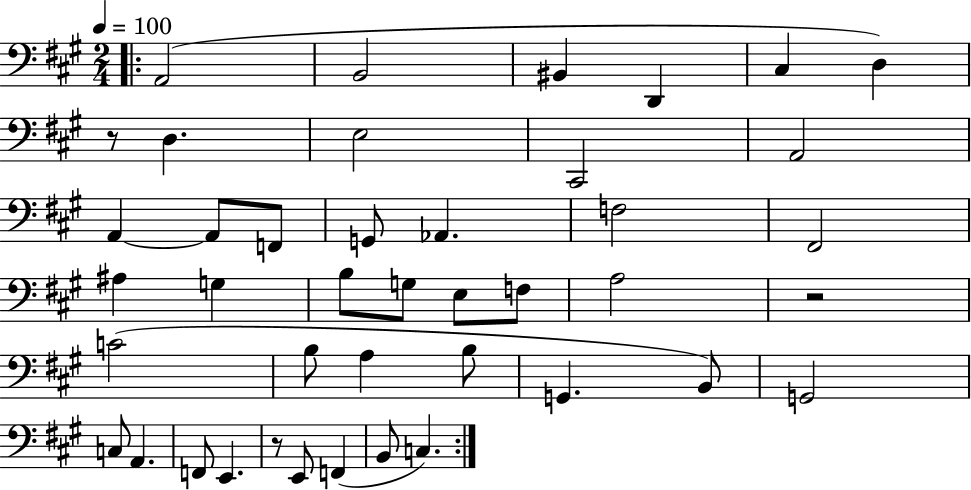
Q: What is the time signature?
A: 2/4